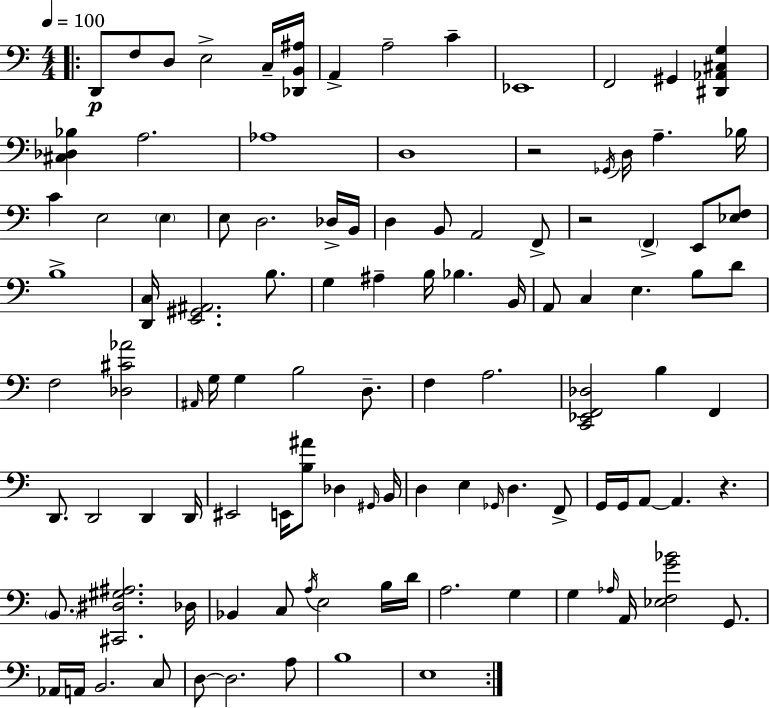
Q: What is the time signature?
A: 4/4